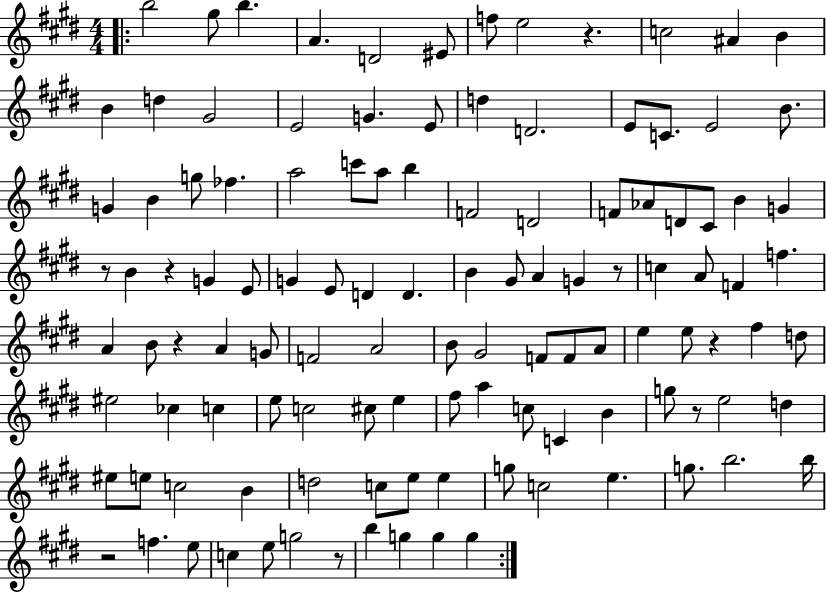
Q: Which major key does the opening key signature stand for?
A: E major